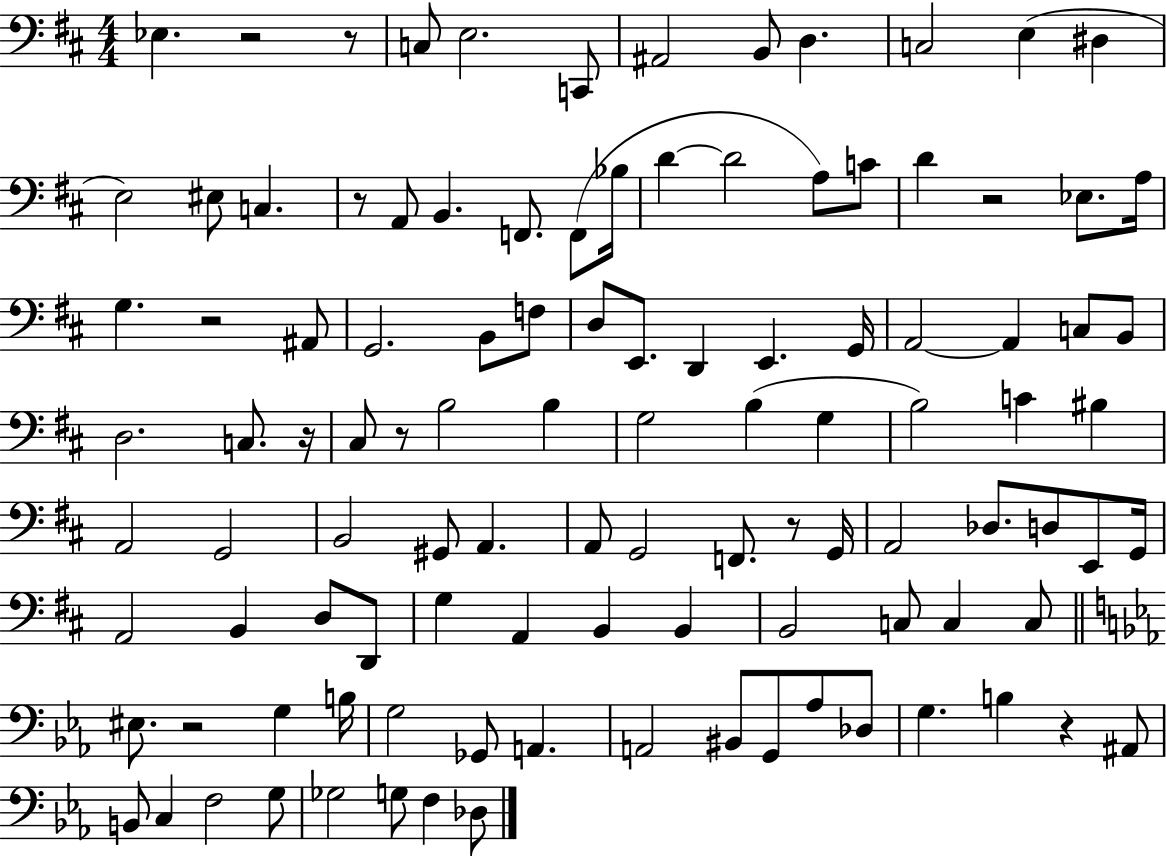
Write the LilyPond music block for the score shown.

{
  \clef bass
  \numericTimeSignature
  \time 4/4
  \key d \major
  ees4. r2 r8 | c8 e2. c,8 | ais,2 b,8 d4. | c2 e4( dis4 | \break e2) eis8 c4. | r8 a,8 b,4. f,8. f,8( bes16 | d'4~ d'2 a8) c'8 | d'4 r2 ees8. a16 | \break g4. r2 ais,8 | g,2. b,8 f8 | d8 e,8. d,4 e,4. g,16 | a,2~ a,4 c8 b,8 | \break d2. c8. r16 | cis8 r8 b2 b4 | g2 b4( g4 | b2) c'4 bis4 | \break a,2 g,2 | b,2 gis,8 a,4. | a,8 g,2 f,8. r8 g,16 | a,2 des8. d8 e,8 g,16 | \break a,2 b,4 d8 d,8 | g4 a,4 b,4 b,4 | b,2 c8 c4 c8 | \bar "||" \break \key ees \major eis8. r2 g4 b16 | g2 ges,8 a,4. | a,2 bis,8 g,8 aes8 des8 | g4. b4 r4 ais,8 | \break b,8 c4 f2 g8 | ges2 g8 f4 des8 | \bar "|."
}